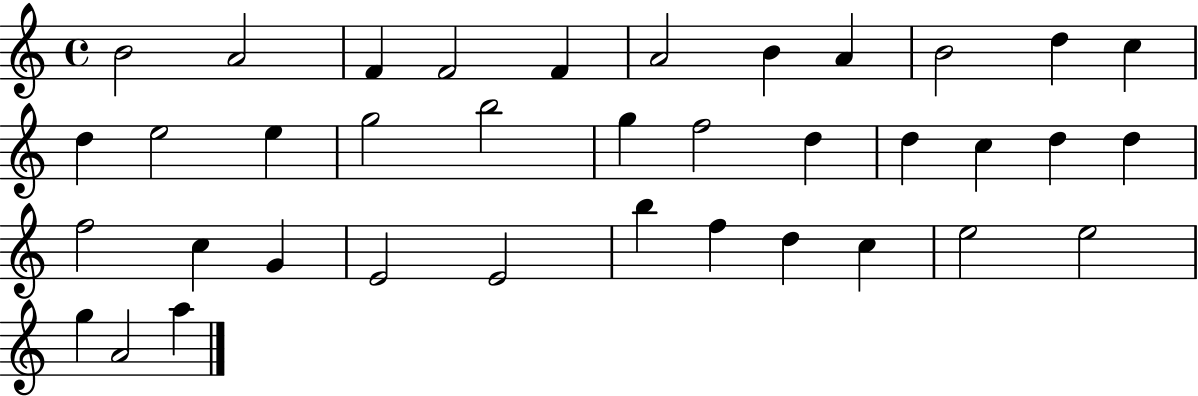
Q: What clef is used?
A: treble